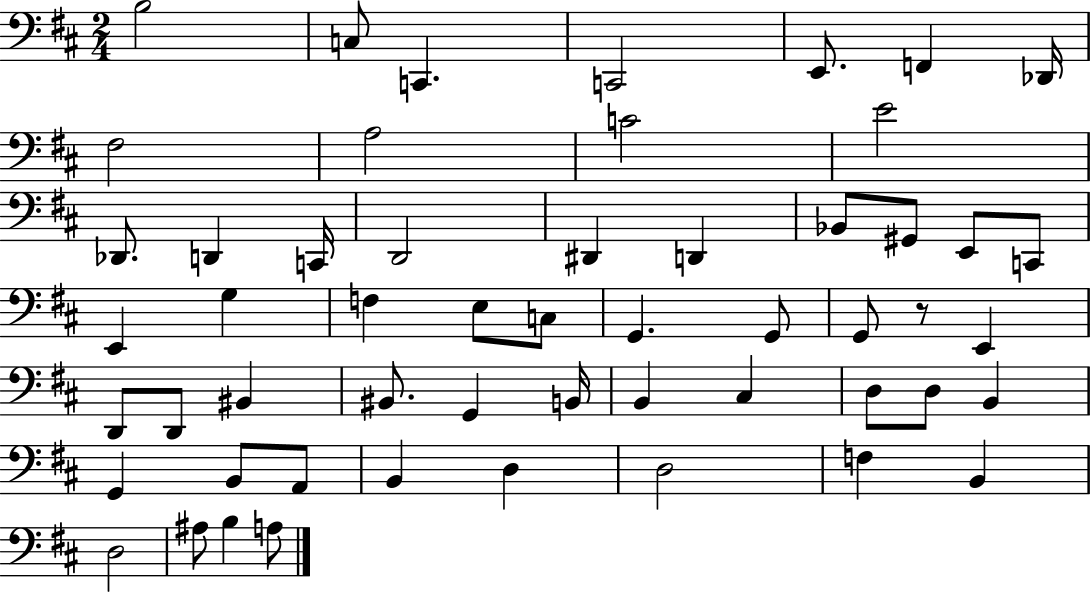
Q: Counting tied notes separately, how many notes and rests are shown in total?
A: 54